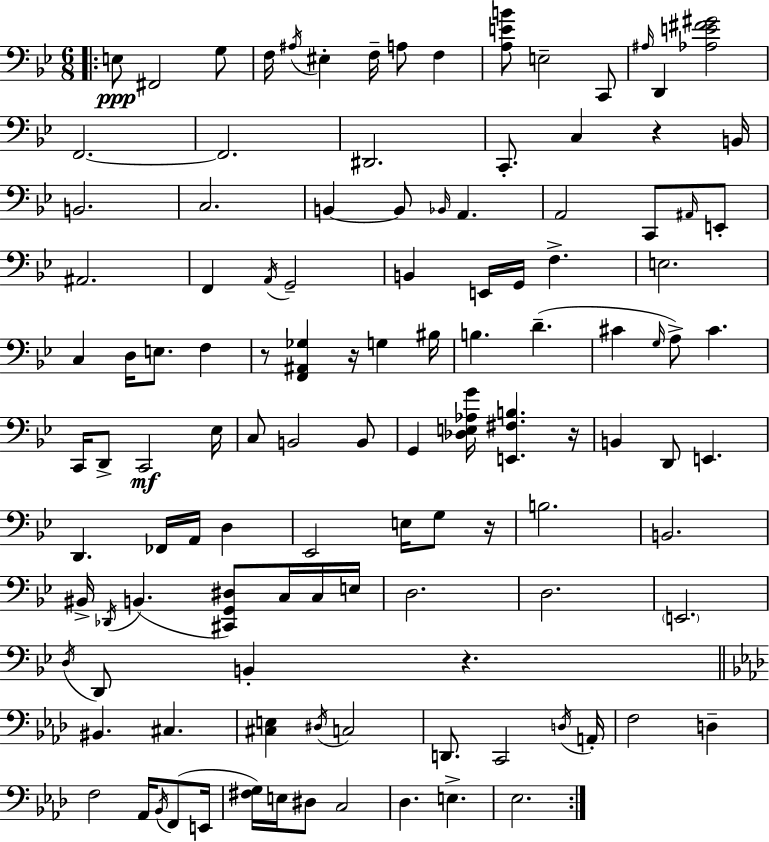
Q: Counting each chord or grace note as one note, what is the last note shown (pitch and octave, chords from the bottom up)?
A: Eb3